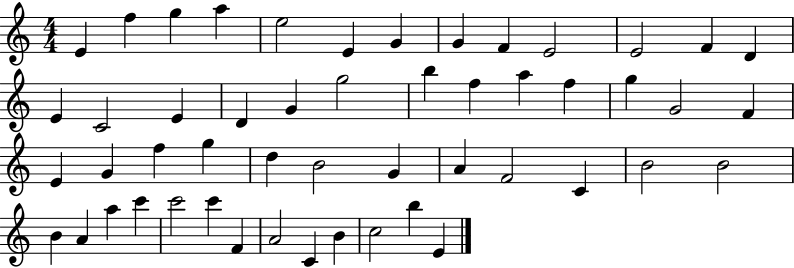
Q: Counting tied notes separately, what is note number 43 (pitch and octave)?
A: C6